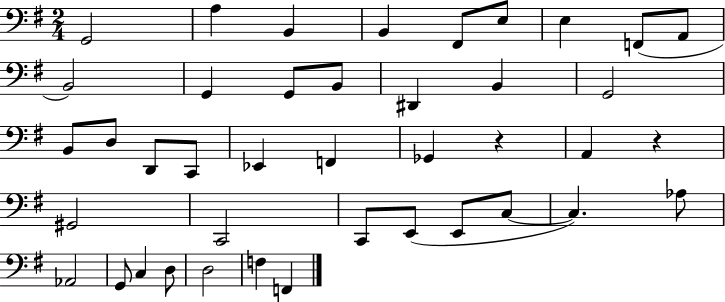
{
  \clef bass
  \numericTimeSignature
  \time 2/4
  \key g \major
  g,2 | a4 b,4 | b,4 fis,8 e8 | e4 f,8( a,8 | \break b,2) | g,4 g,8 b,8 | dis,4 b,4 | g,2 | \break b,8 d8 d,8 c,8 | ees,4 f,4 | ges,4 r4 | a,4 r4 | \break gis,2 | c,2 | c,8 e,8( e,8 c8~ | c4.) aes8 | \break aes,2 | g,8 c4 d8 | d2 | f4 f,4 | \break \bar "|."
}